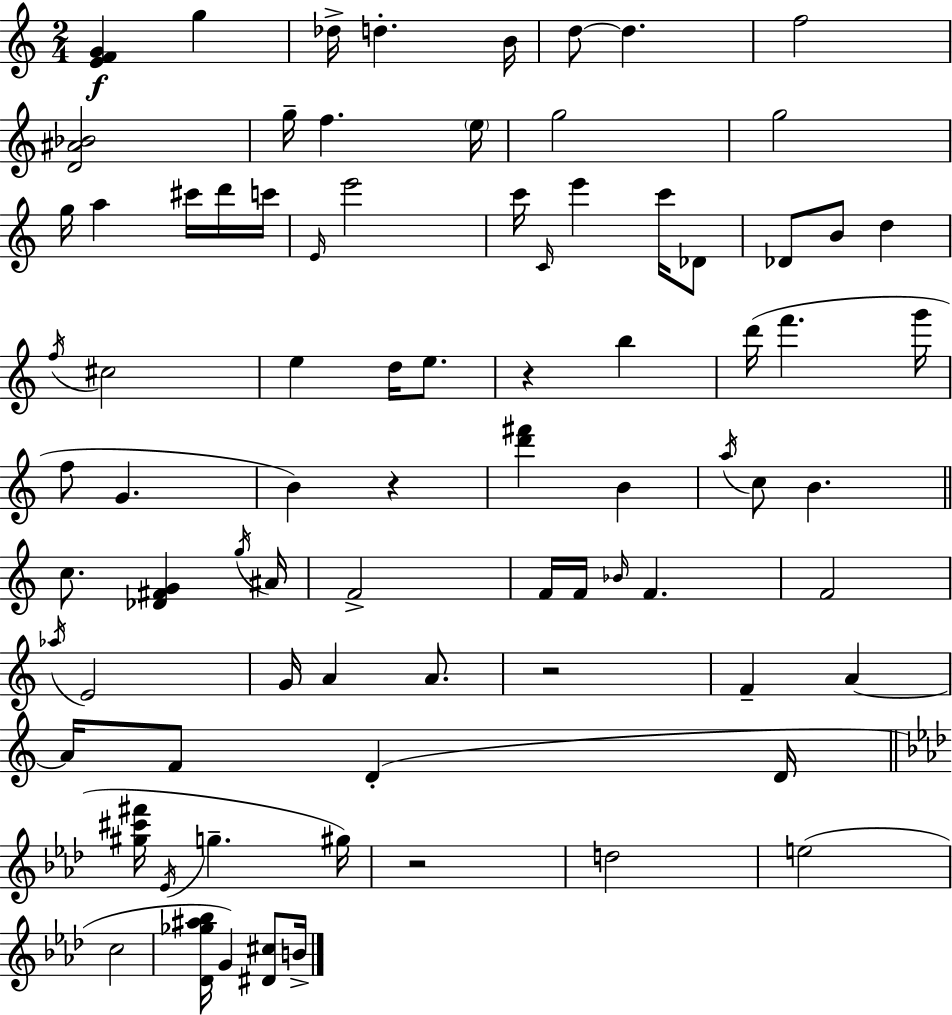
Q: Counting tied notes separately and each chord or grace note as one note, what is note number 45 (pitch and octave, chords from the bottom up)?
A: C5